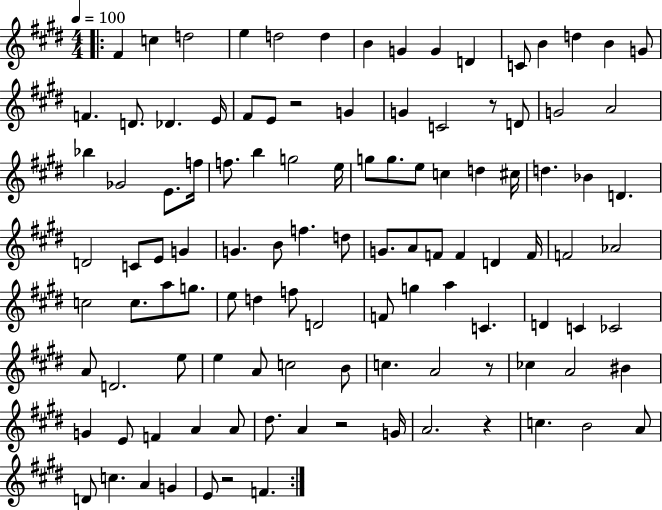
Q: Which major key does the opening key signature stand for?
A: E major